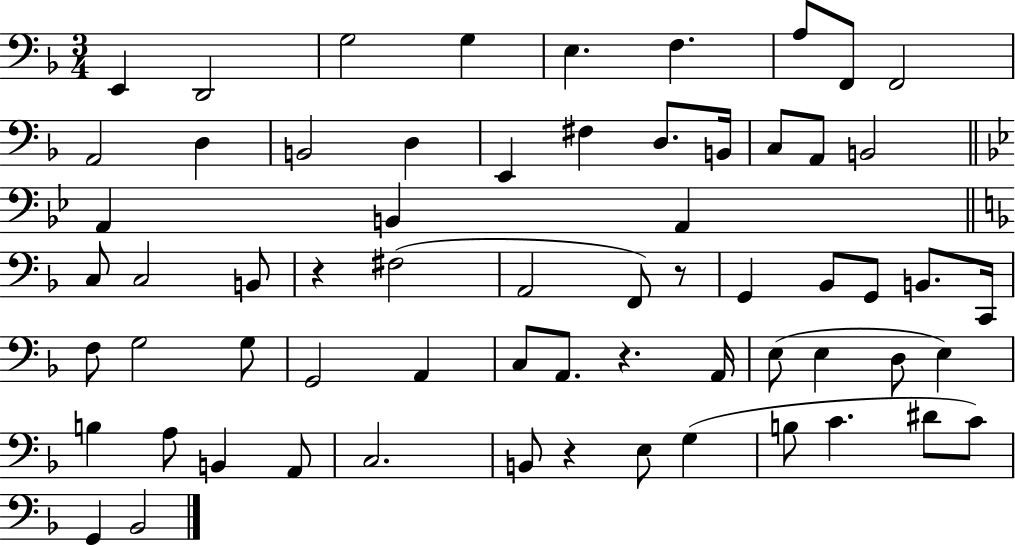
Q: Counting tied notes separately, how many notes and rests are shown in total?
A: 64